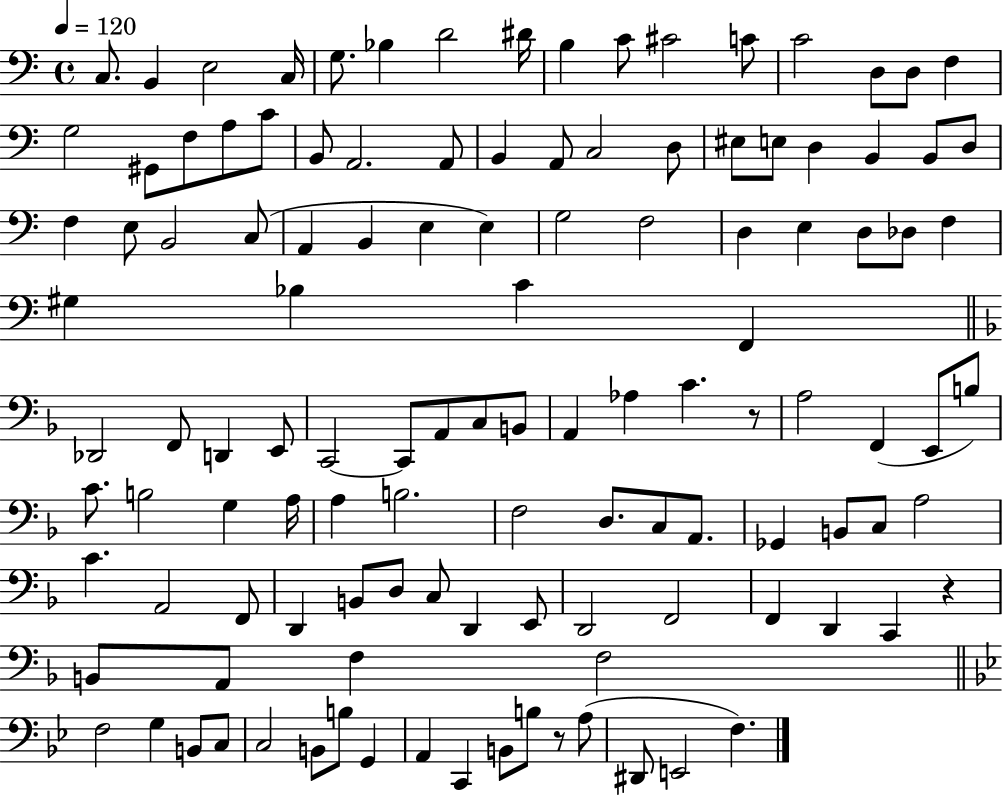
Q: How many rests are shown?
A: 3